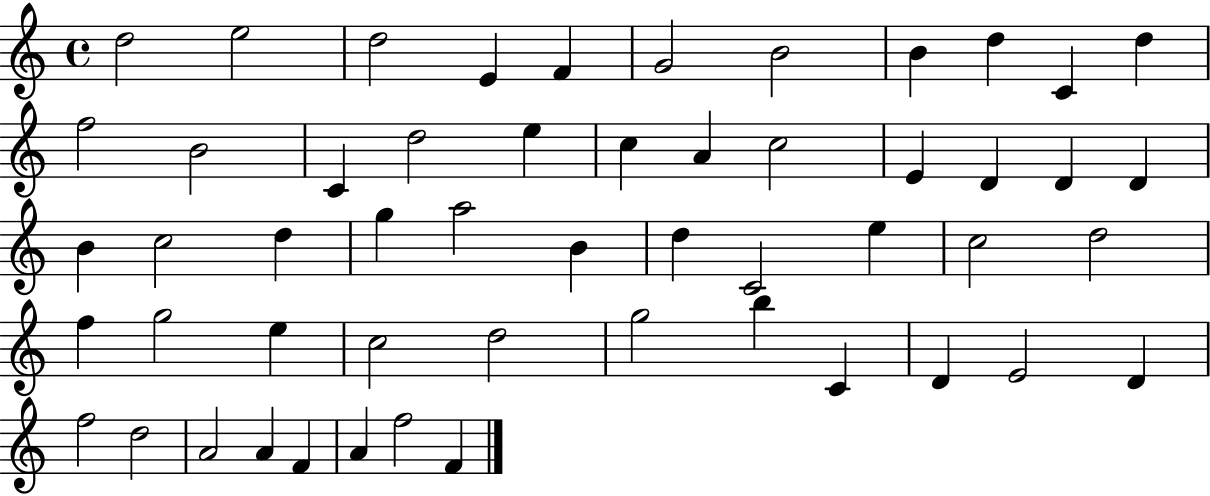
D5/h E5/h D5/h E4/q F4/q G4/h B4/h B4/q D5/q C4/q D5/q F5/h B4/h C4/q D5/h E5/q C5/q A4/q C5/h E4/q D4/q D4/q D4/q B4/q C5/h D5/q G5/q A5/h B4/q D5/q C4/h E5/q C5/h D5/h F5/q G5/h E5/q C5/h D5/h G5/h B5/q C4/q D4/q E4/h D4/q F5/h D5/h A4/h A4/q F4/q A4/q F5/h F4/q